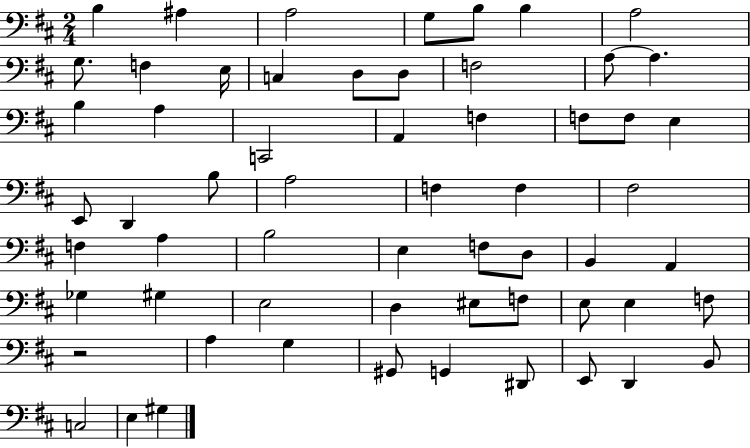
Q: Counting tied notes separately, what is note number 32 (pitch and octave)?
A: F3